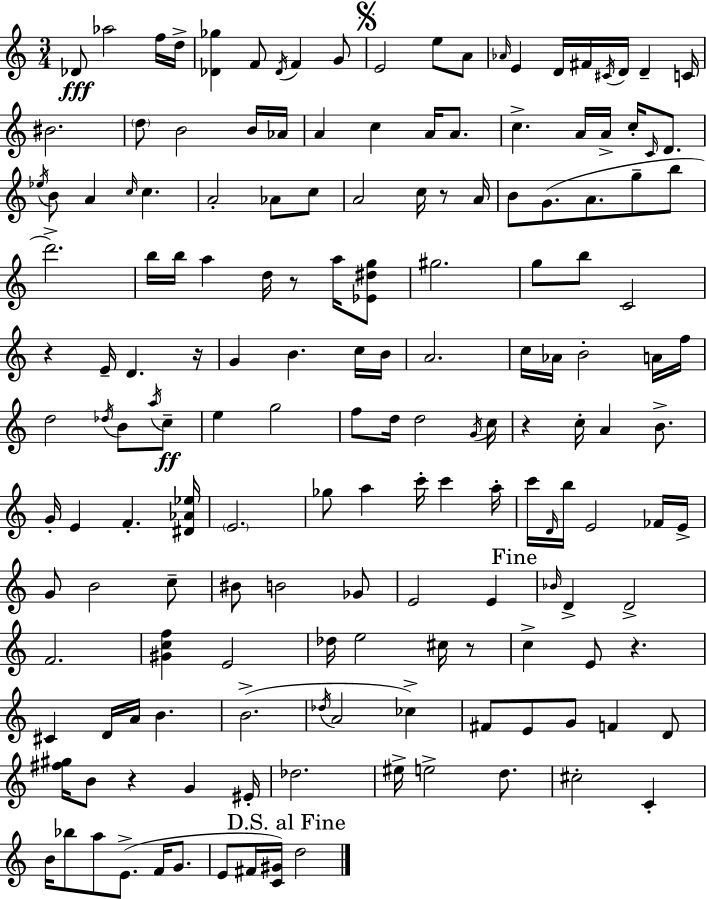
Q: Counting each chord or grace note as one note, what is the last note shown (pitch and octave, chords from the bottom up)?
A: D5